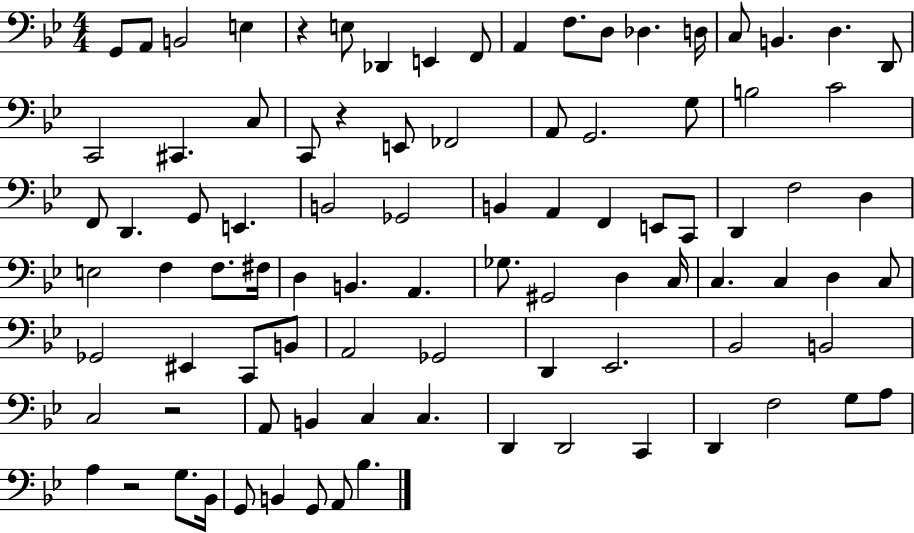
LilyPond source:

{
  \clef bass
  \numericTimeSignature
  \time 4/4
  \key bes \major
  g,8 a,8 b,2 e4 | r4 e8 des,4 e,4 f,8 | a,4 f8. d8 des4. d16 | c8 b,4. d4. d,8 | \break c,2 cis,4. c8 | c,8 r4 e,8 fes,2 | a,8 g,2. g8 | b2 c'2 | \break f,8 d,4. g,8 e,4. | b,2 ges,2 | b,4 a,4 f,4 e,8 c,8 | d,4 f2 d4 | \break e2 f4 f8. fis16 | d4 b,4. a,4. | ges8. gis,2 d4 c16 | c4. c4 d4 c8 | \break ges,2 eis,4 c,8 b,8 | a,2 ges,2 | d,4 ees,2. | bes,2 b,2 | \break c2 r2 | a,8 b,4 c4 c4. | d,4 d,2 c,4 | d,4 f2 g8 a8 | \break a4 r2 g8. bes,16 | g,8 b,4 g,8 a,8 bes4. | \bar "|."
}